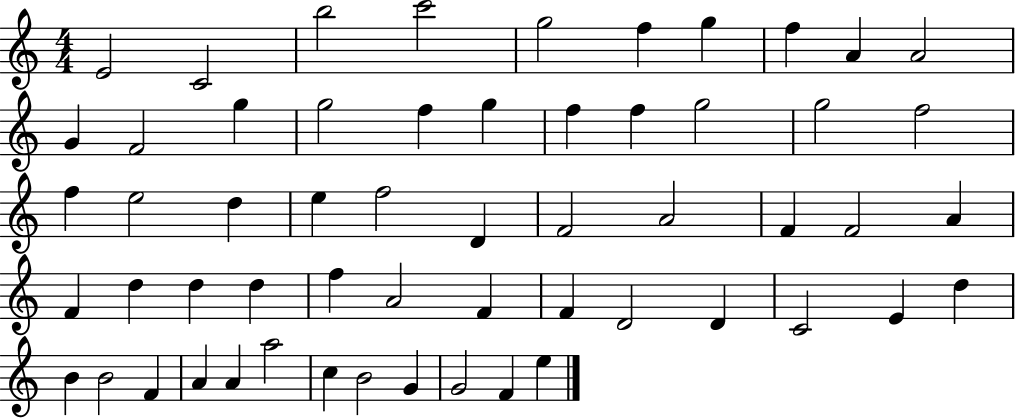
E4/h C4/h B5/h C6/h G5/h F5/q G5/q F5/q A4/q A4/h G4/q F4/h G5/q G5/h F5/q G5/q F5/q F5/q G5/h G5/h F5/h F5/q E5/h D5/q E5/q F5/h D4/q F4/h A4/h F4/q F4/h A4/q F4/q D5/q D5/q D5/q F5/q A4/h F4/q F4/q D4/h D4/q C4/h E4/q D5/q B4/q B4/h F4/q A4/q A4/q A5/h C5/q B4/h G4/q G4/h F4/q E5/q